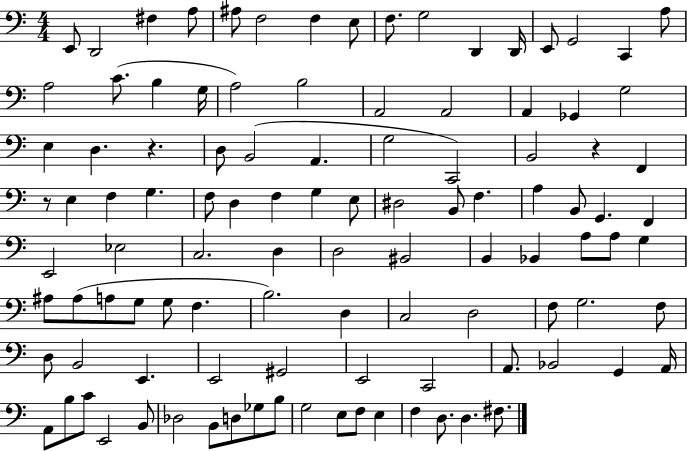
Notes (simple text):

E2/e D2/h F#3/q A3/e A#3/e F3/h F3/q E3/e F3/e. G3/h D2/q D2/s E2/e G2/h C2/q A3/e A3/h C4/e. B3/q G3/s A3/h B3/h A2/h A2/h A2/q Gb2/q G3/h E3/q D3/q. R/q. D3/e B2/h A2/q. G3/h C2/h B2/h R/q F2/q R/e E3/q F3/q G3/q. F3/e D3/q F3/q G3/q E3/e D#3/h B2/e F3/q. A3/q B2/e G2/q. F2/q E2/h Eb3/h C3/h. D3/q D3/h B#2/h B2/q Bb2/q A3/e A3/e G3/q A#3/e A#3/e A3/e G3/e G3/e F3/q. B3/h. D3/q C3/h D3/h F3/e G3/h. F3/e D3/e B2/h E2/q. E2/h G#2/h E2/h C2/h A2/e. Bb2/h G2/q A2/s A2/e B3/e C4/e E2/h B2/e Db3/h B2/e D3/e Gb3/e B3/e G3/h E3/e F3/e E3/q F3/q D3/e. D3/q. F#3/e.